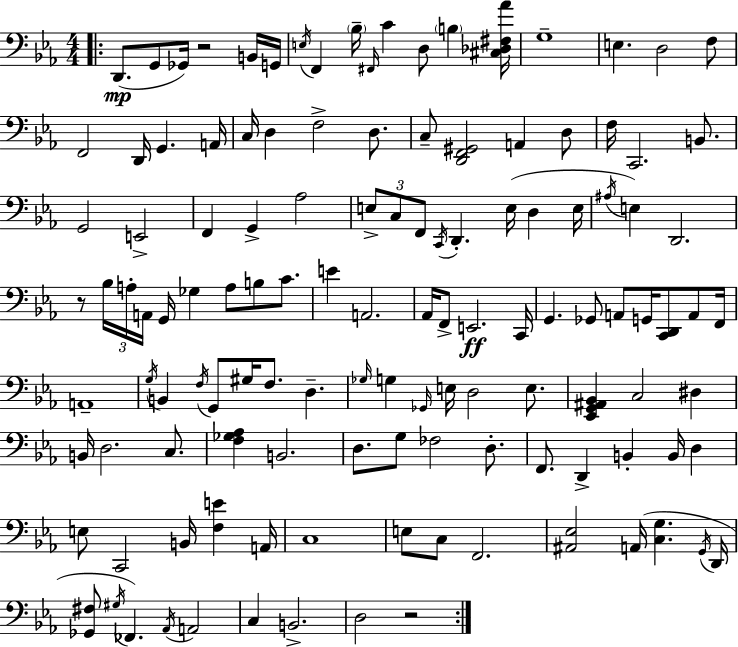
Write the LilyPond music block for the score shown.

{
  \clef bass
  \numericTimeSignature
  \time 4/4
  \key ees \major
  \repeat volta 2 { \bar ".|:" d,8.(\mp g,8 ges,16) r2 b,16 g,16 | \acciaccatura { e16 } f,4 \parenthesize bes16-- \grace { fis,16 } c'4 d8 \parenthesize b4 <cis des fis aes'>16 | g1-- | e4. d2 f8 | \break f,2 d,16 g,4. a,16 | c16 d4 f2-> d8. | c8-- <d, f, gis,>2 a,4 d8 | f16 c,2. b,8. | \break g,2 e,2-> | f,4 g,4-> aes2 | \tuplet 3/2 { e8-> c8 f,8 } \acciaccatura { c,16 } d,4.-. e16( d4 e16 | \acciaccatura { ais16 }) e4 d,2. | \break r8 \tuplet 3/2 { bes16 a16-. a,16 } g,16 ges4 a8 b8 c'8. | e'4 a,2. | aes,16 f,8-> e,2.\ff c,16 | g,4. ges,8 a,8 g,16 <c, d,>8 a,8 f,16 | \break a,1-- | \acciaccatura { g16 } b,4 \acciaccatura { f16 } g,8 gis16 f8. d4.-- | \grace { ges16 } g4 \grace { ges,16 } e16 d2 e8. | <ees, g, ais, bes,>4 c2 dis4 | \break b,16 d2. c8. | <f ges aes>4 b,2. | d8. g8 fes2 d8.-. | f,8. d,4-> b,4-. b,16 d4 | \break e8 c,2 b,16 <f e'>4 a,16 | c1 | e8 c8 f,2. | <ais, ees>2 a,16( <c g>4. \acciaccatura { g,16 } d,16 | \break <ges, fis>8 \acciaccatura { gis16 }) fes,4. \acciaccatura { aes,16 } a,2 | c4 b,2.-> | d2 r2 | }
}